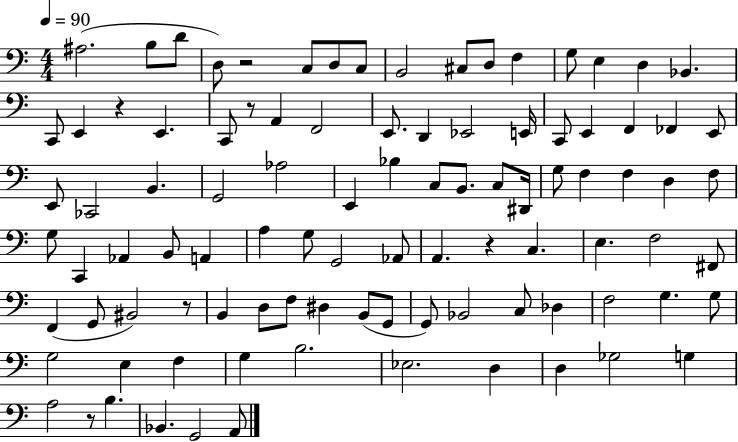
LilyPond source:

{
  \clef bass
  \numericTimeSignature
  \time 4/4
  \key c \major
  \tempo 4 = 90
  ais2.( b8 d'8 | d8) r2 c8 d8 c8 | b,2 cis8 d8 f4 | g8 e4 d4 bes,4. | \break c,8 e,4 r4 e,4. | c,8 r8 a,4 f,2 | e,8. d,4 ees,2 e,16 | c,8 e,4 f,4 fes,4 e,8 | \break e,8 ces,2 b,4. | g,2 aes2 | e,4 bes4 c8 b,8. c8 dis,16 | g8 f4 f4 d4 f8 | \break g8 c,4 aes,4 b,8 a,4 | a4 g8 g,2 aes,8 | a,4. r4 c4. | e4. f2 fis,8 | \break f,4( g,8 bis,2) r8 | b,4 d8 f8 dis4 b,8( g,8 | g,8) bes,2 c8 des4 | f2 g4. g8 | \break g2 e4 f4 | g4 b2. | ees2. d4 | d4 ges2 g4 | \break a2 r8 b4. | bes,4. g,2 a,8 | \bar "|."
}